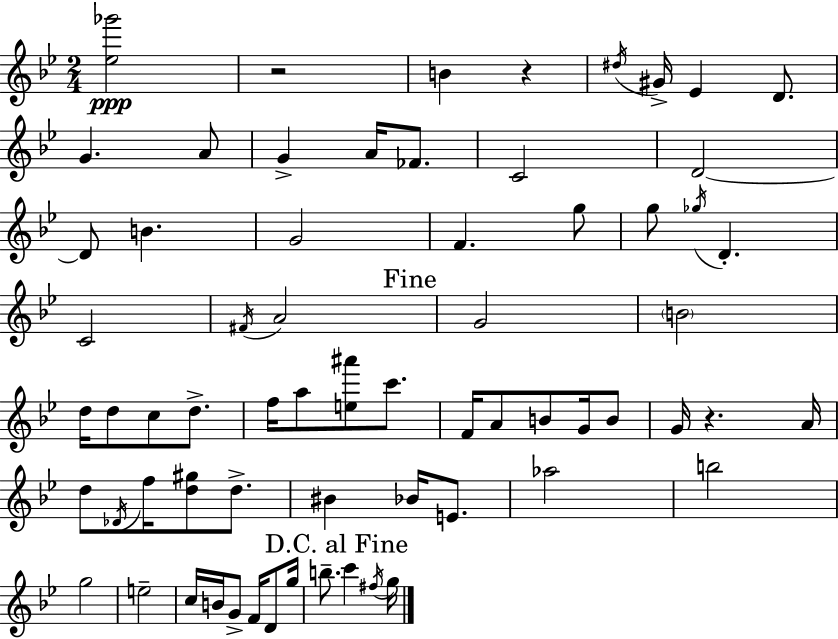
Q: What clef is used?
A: treble